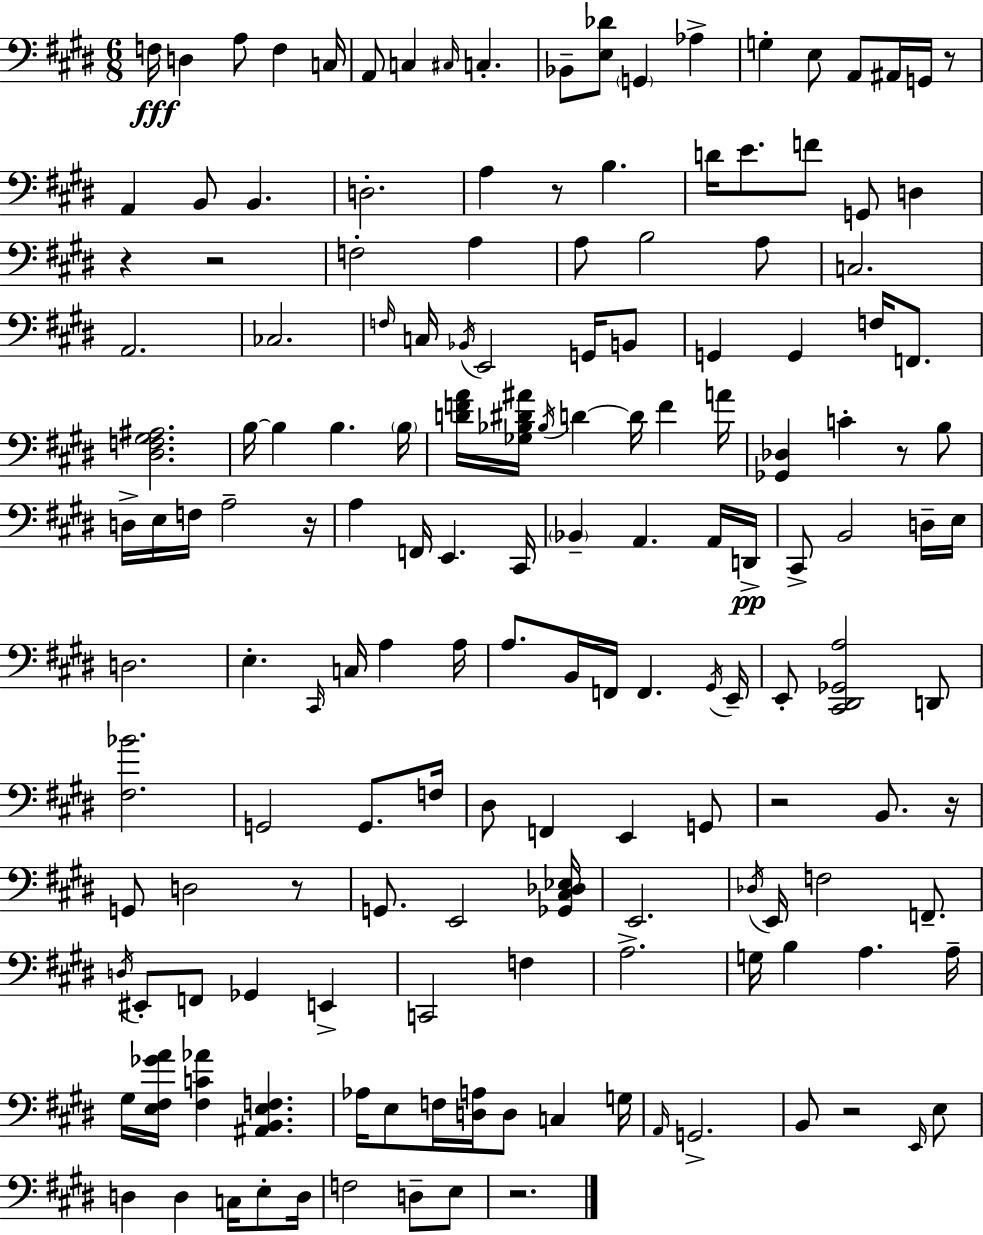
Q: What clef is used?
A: bass